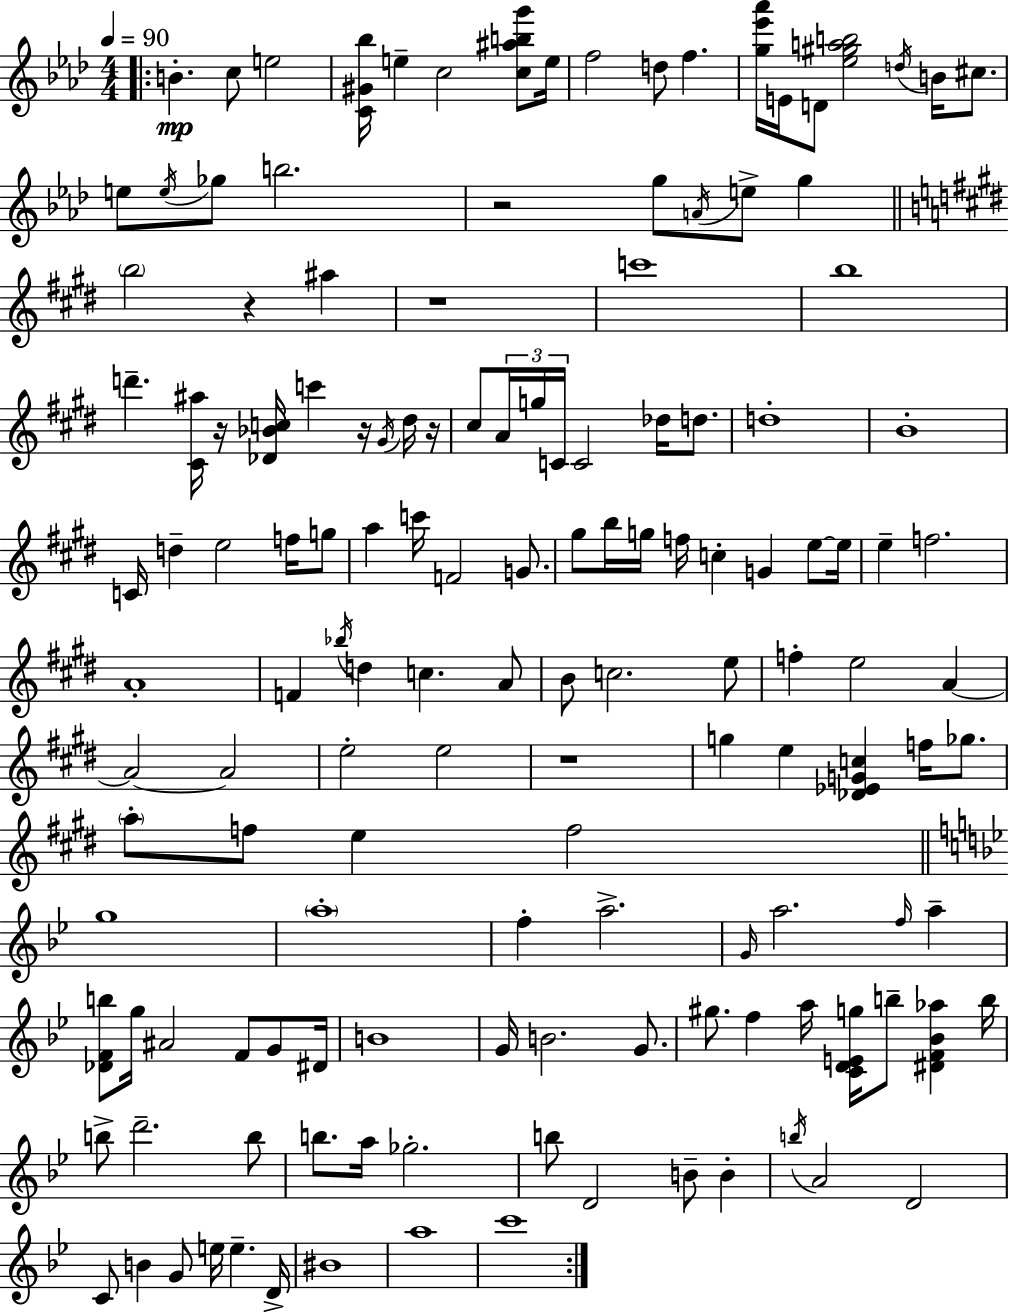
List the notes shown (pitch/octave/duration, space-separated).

B4/q. C5/e E5/h [C4,G#4,Bb5]/s E5/q C5/h [C5,A#5,B5,G6]/e E5/s F5/h D5/e F5/q. [G5,Eb6,Ab6]/s E4/s D4/e [Eb5,G#5,A5,B5]/h {D5/s} B4/s C#5/e. E5/e {E5/s} Gb5/e B5/h. R/h G5/e {A4/s} E5/e G5/q B5/h R/q A#5/q R/w C6/w B5/w D6/q. [C#4,A#5]/s R/s [Db4,Bb4,C5]/s C6/q R/s {G#4/s} D#5/s R/s C#5/e 3(A4/s G5/s C4/s) C4/h Db5/s D5/e. D5/w B4/w C4/s D5/q E5/h F5/s G5/e A5/q C6/s F4/h G4/e. G#5/e B5/s G5/s F5/s C5/q G4/q E5/e E5/s E5/q F5/h. A4/w F4/q {Bb5/s} D5/q C5/q. A4/e B4/e C5/h. E5/e F5/q E5/h A4/q A4/h A4/h E5/h E5/h R/w G5/q E5/q [Db4,Eb4,G4,C5]/q F5/s Gb5/e. A5/e F5/e E5/q F5/h G5/w A5/w F5/q A5/h. {G4/s} A5/h. {F5/s} A5/q [Db4,F4,B5]/e G5/s A#4/h F4/e G4/e D#4/s B4/w G4/s B4/h. G4/e. G#5/e. F5/q A5/s [C4,D4,E4,G5]/s B5/e [D#4,F4,Bb4,Ab5]/q B5/s B5/e D6/h. B5/e B5/e. A5/s Gb5/h. B5/e D4/h B4/e B4/q {B5/s} A4/h D4/h C4/e B4/q G4/e E5/s E5/q. D4/s B#4/w A5/w C6/w